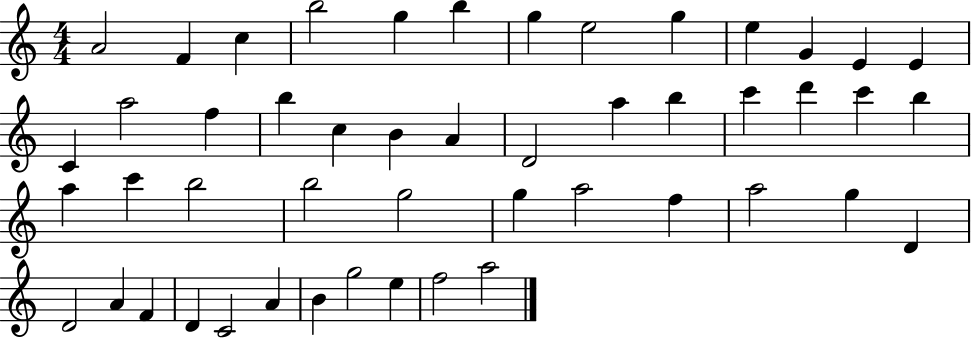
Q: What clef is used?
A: treble